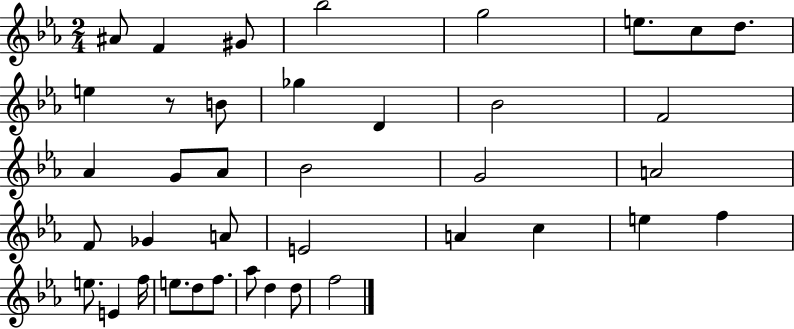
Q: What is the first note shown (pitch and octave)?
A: A#4